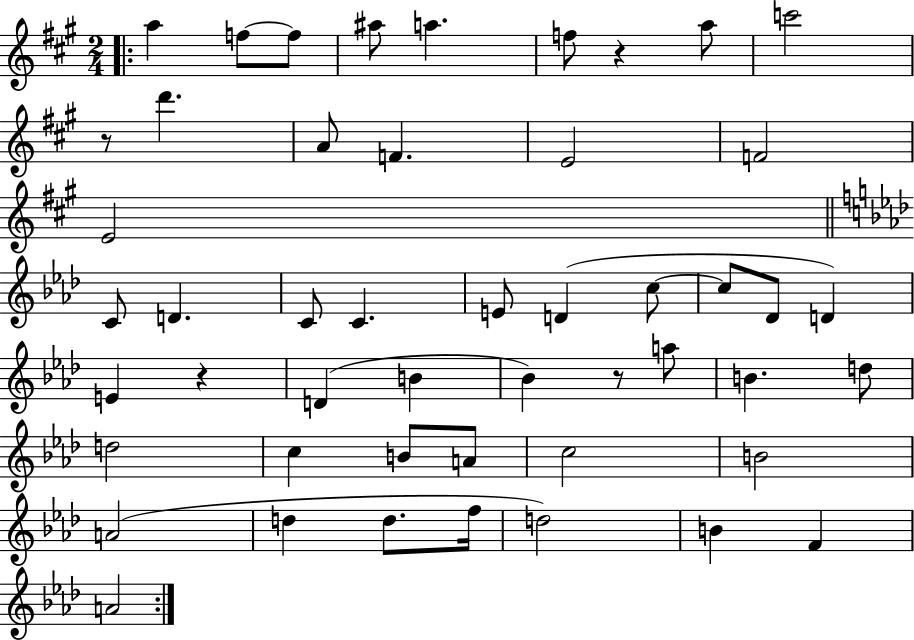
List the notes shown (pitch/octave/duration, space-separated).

A5/q F5/e F5/e A#5/e A5/q. F5/e R/q A5/e C6/h R/e D6/q. A4/e F4/q. E4/h F4/h E4/h C4/e D4/q. C4/e C4/q. E4/e D4/q C5/e C5/e Db4/e D4/q E4/q R/q D4/q B4/q Bb4/q R/e A5/e B4/q. D5/e D5/h C5/q B4/e A4/e C5/h B4/h A4/h D5/q D5/e. F5/s D5/h B4/q F4/q A4/h